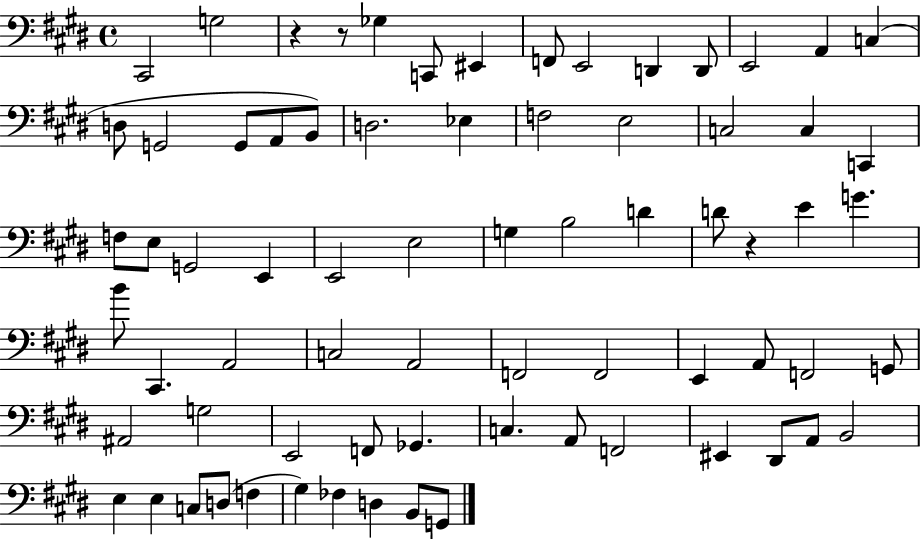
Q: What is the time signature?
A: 4/4